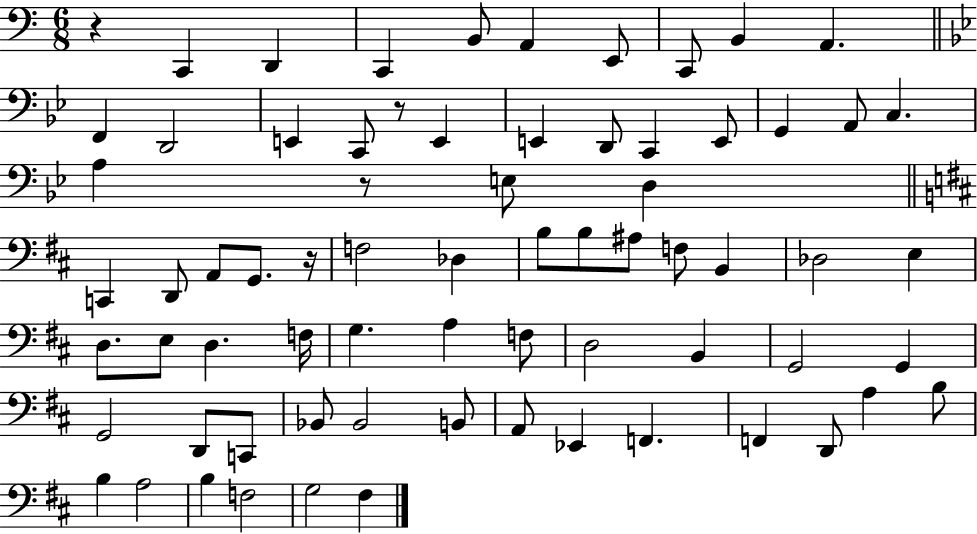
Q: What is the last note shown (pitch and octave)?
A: F#3